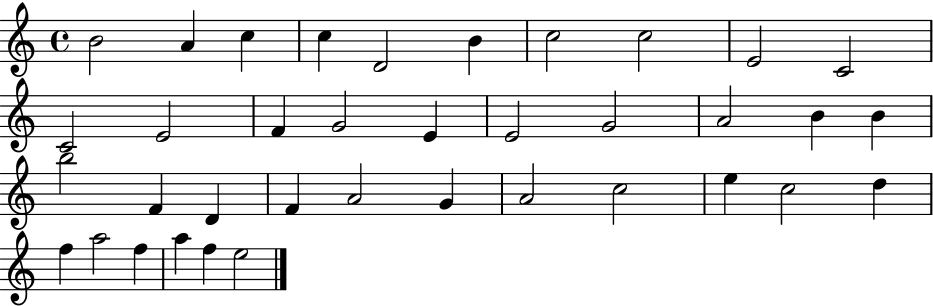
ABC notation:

X:1
T:
M:C
L:1/8
K:C
B4 A2 c2 | c2 D4 B2 | c4 c4 | E4 C4 |
C4 E4 | F2 G4 E2 | E4 G4 | A4 B2 B2 |
b4 F2 D2 | F2 A4 G2 | A4 c4 | e2 c4 d2 |
f2 a4 f2 | a2 f2 e4 |]